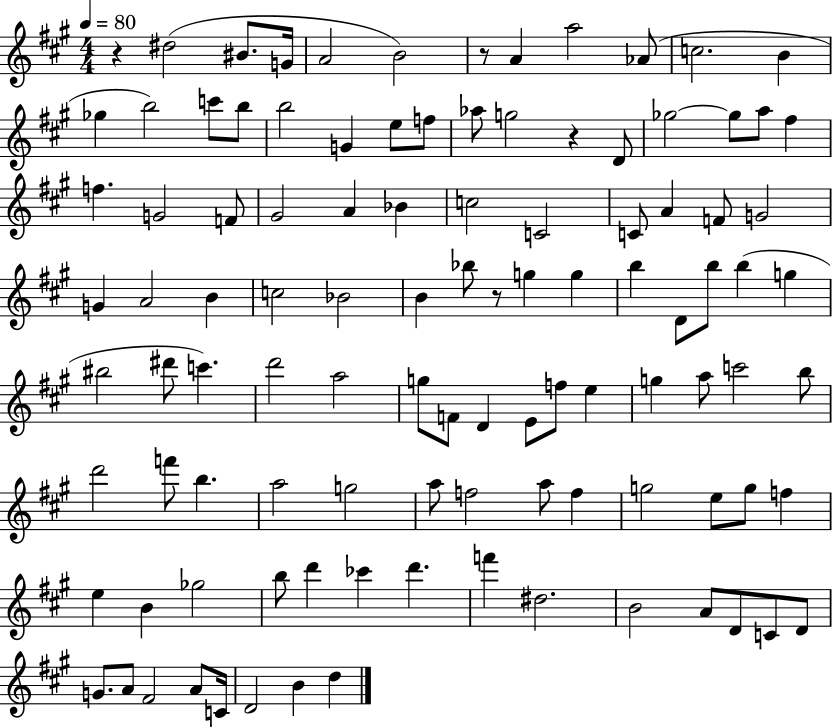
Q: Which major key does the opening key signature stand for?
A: A major